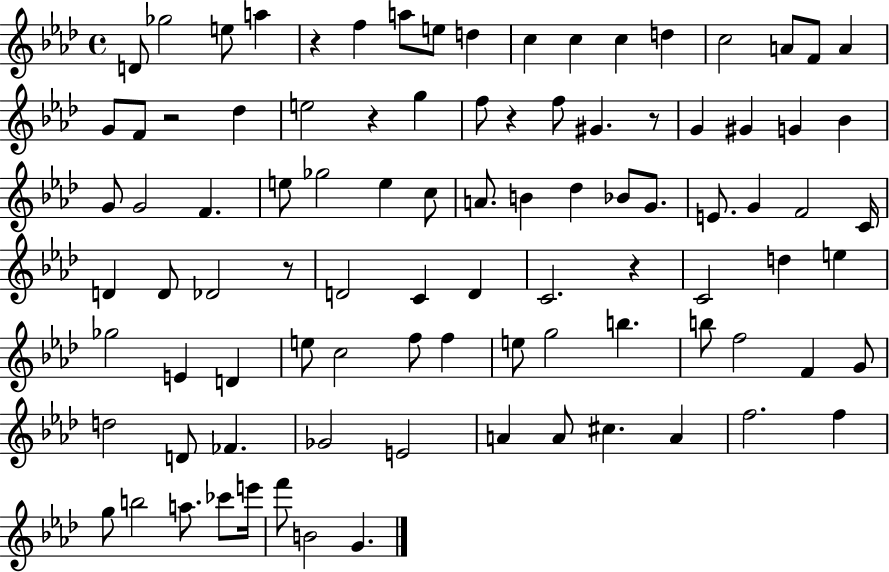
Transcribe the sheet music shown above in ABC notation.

X:1
T:
M:C
L:1/8
K:Ab
=D _g4 =e =a2 | z2 f2 =a =e =d2 | c2 c2 c2 =d2 | c4 =A F =A2 |
G F z4 d2 | =e4 z2 g2 | f z2 f ^G3 z | G2 ^G2 =G2 B2 |
G G4 F3 | =e _g4 =e2 c | =A3/2 =B2 d2 _B G3/2 | =E3/2 G2 F4 C/2 |
=D2 =D _D4 z | =D4 C2 =D2 | C6 z2 | C4 =d2 =e2 |
_g4 =E2 =D2 | =e c4 f f2 | =e g4 =b3 | =b f4 F2 G |
=d4 =D _F3 | _G4 =E4 | =A2 =A ^c3 =A2 | f6 f2 |
g =b4 =a3/2 _c' =e'/2 | f' =B4 G3 |]